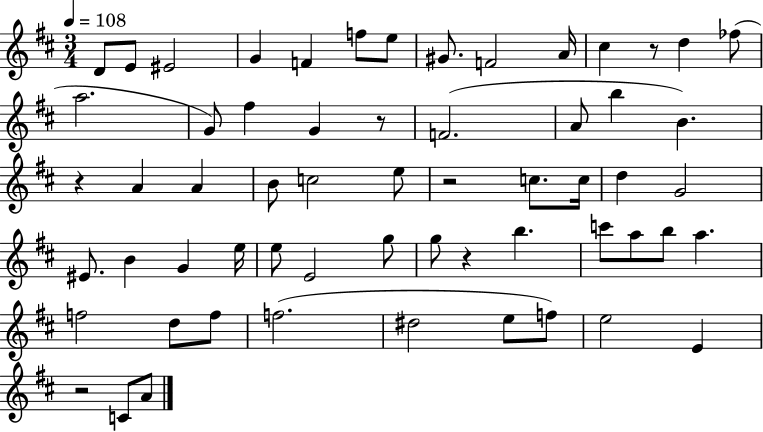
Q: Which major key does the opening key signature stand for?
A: D major